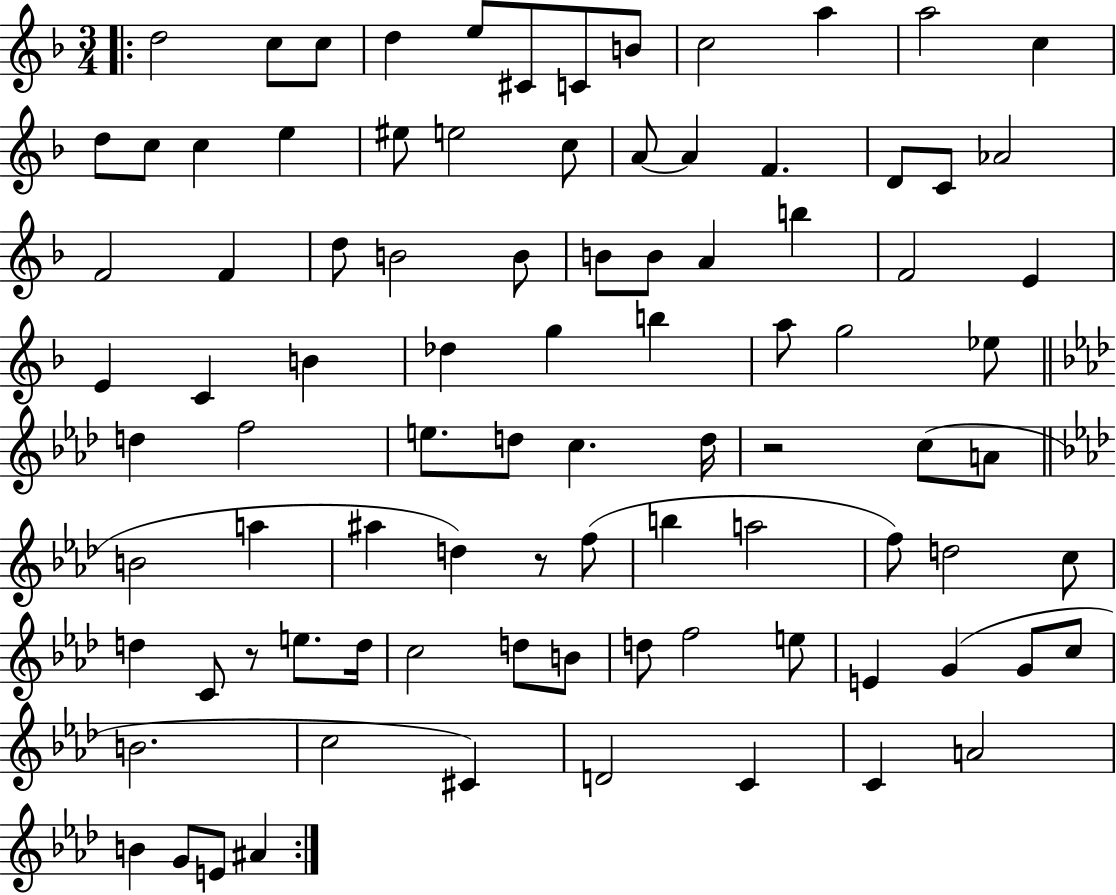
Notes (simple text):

D5/h C5/e C5/e D5/q E5/e C#4/e C4/e B4/e C5/h A5/q A5/h C5/q D5/e C5/e C5/q E5/q E#5/e E5/h C5/e A4/e A4/q F4/q. D4/e C4/e Ab4/h F4/h F4/q D5/e B4/h B4/e B4/e B4/e A4/q B5/q F4/h E4/q E4/q C4/q B4/q Db5/q G5/q B5/q A5/e G5/h Eb5/e D5/q F5/h E5/e. D5/e C5/q. D5/s R/h C5/e A4/e B4/h A5/q A#5/q D5/q R/e F5/e B5/q A5/h F5/e D5/h C5/e D5/q C4/e R/e E5/e. D5/s C5/h D5/e B4/e D5/e F5/h E5/e E4/q G4/q G4/e C5/e B4/h. C5/h C#4/q D4/h C4/q C4/q A4/h B4/q G4/e E4/e A#4/q